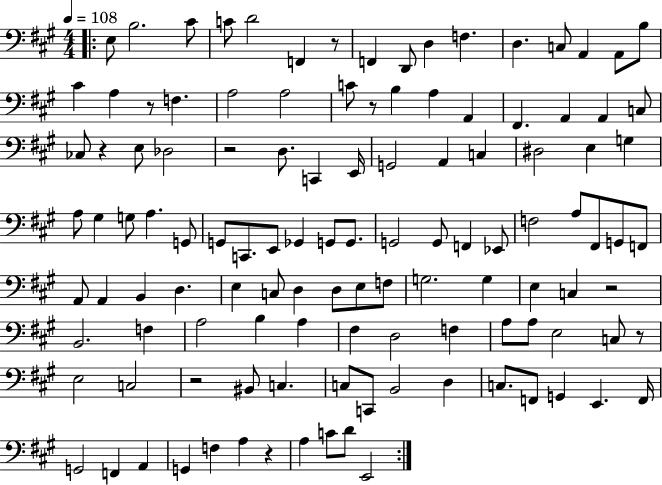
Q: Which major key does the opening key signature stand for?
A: A major